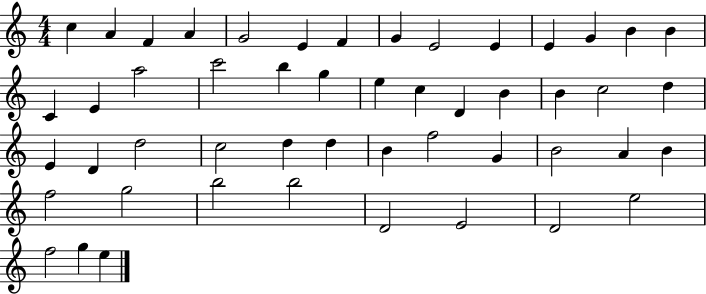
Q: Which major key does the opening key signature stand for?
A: C major